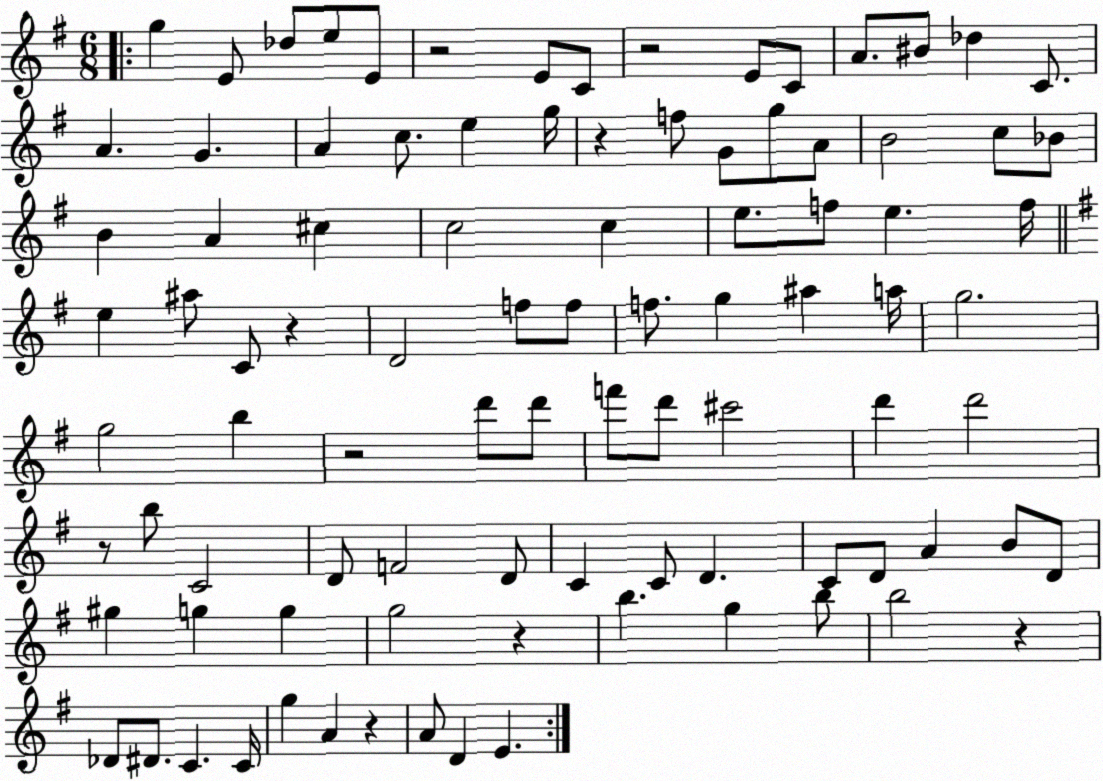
X:1
T:
M:6/8
L:1/8
K:G
|: g2 E _d e E | z4 E C | z4 E C | A3/2 ^B _d2 C3/2 |
A3 G3 | A2 c3/2 e2 g/2 | z2 =f G g A | B4 c _B |
B2 A2 ^c2 | c4 c2 | e3/2 =f e3 =f/2 ||
K:G
e2 ^a C z2 | D4 =f =f | =f3/2 g2 ^a2 =a/2 | g6 |
g4 b2 | z4 d' d' | =f' d' ^c'4 | d'2 d'4 |
z b C4 | D =F4 D | C2 C D3 | C D A2 B D |
^g2 =g2 =g2 | g4 z2 | b3 g2 b | b4 z2 |
_D ^D3/2 C3 C/2 | g2 A2 z2 | A D2 E3 :|